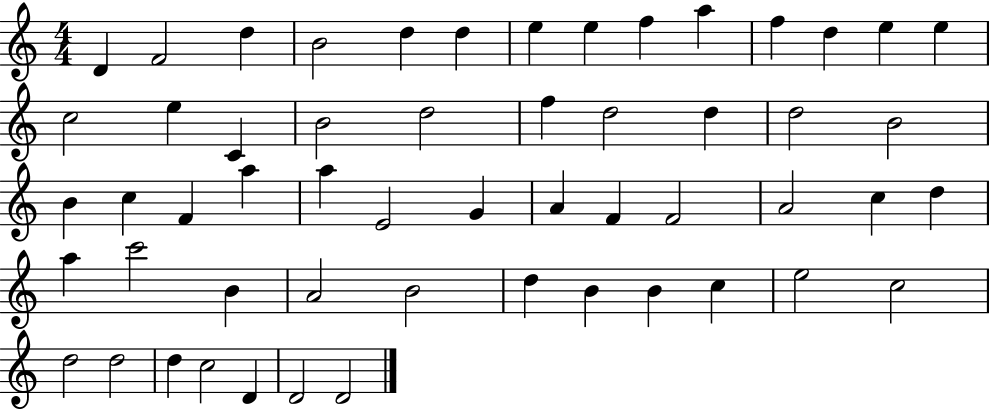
D4/q F4/h D5/q B4/h D5/q D5/q E5/q E5/q F5/q A5/q F5/q D5/q E5/q E5/q C5/h E5/q C4/q B4/h D5/h F5/q D5/h D5/q D5/h B4/h B4/q C5/q F4/q A5/q A5/q E4/h G4/q A4/q F4/q F4/h A4/h C5/q D5/q A5/q C6/h B4/q A4/h B4/h D5/q B4/q B4/q C5/q E5/h C5/h D5/h D5/h D5/q C5/h D4/q D4/h D4/h